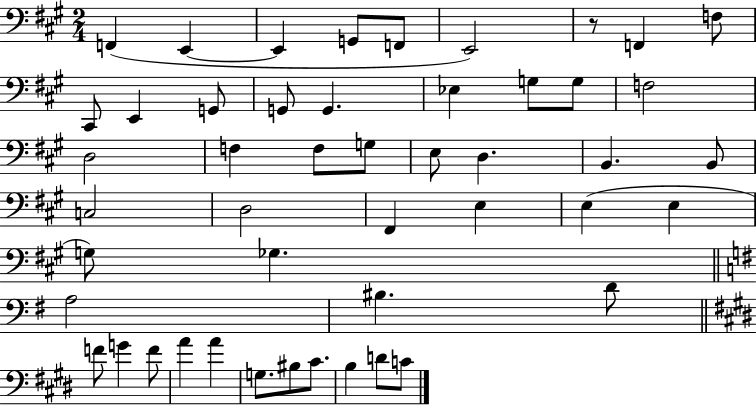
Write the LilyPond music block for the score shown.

{
  \clef bass
  \numericTimeSignature
  \time 2/4
  \key a \major
  f,4( e,4~ | e,4 g,8 f,8 | e,2) | r8 f,4 f8 | \break cis,8 e,4 g,8 | g,8 g,4. | ees4 g8 g8 | f2 | \break d2 | f4 f8 g8 | e8 d4. | b,4. b,8 | \break c2 | d2 | fis,4 e4 | e4( e4 | \break g8) ges4. | \bar "||" \break \key g \major a2 | bis4. d'8 | \bar "||" \break \key e \major f'8 g'4 f'8 | a'4 a'4 | g8. bis8 cis'8. | b4 d'8 c'8 | \break \bar "|."
}